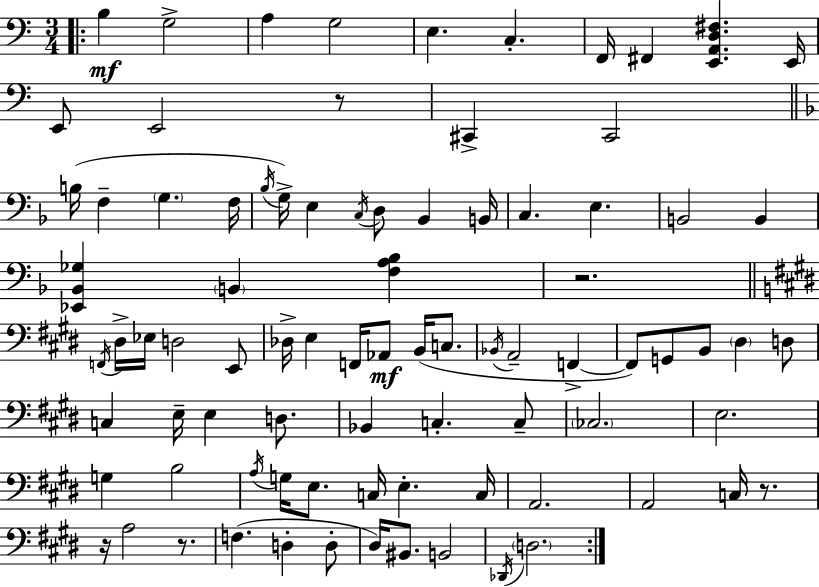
B3/q G3/h A3/q G3/h E3/q. C3/q. F2/s F#2/q [E2,A2,D3,F#3]/q. E2/s E2/e E2/h R/e C#2/q C#2/h B3/s F3/q G3/q. F3/s {Bb3/s} G3/s E3/q {C3/s} D3/e Bb2/q B2/s C3/q. E3/q. B2/h B2/q [Eb2,Bb2,Gb3]/q B2/q [F3,A3,Bb3]/q R/h. {F2/s} D#3/s Eb3/s D3/h E2/e Db3/s E3/q F2/s Ab2/e B2/s C3/e. {Bb2/s} A2/h F2/q F2/e G2/e B2/e D#3/q D3/e C3/q E3/s E3/q D3/e. Bb2/q C3/q. C3/e Cb3/h. E3/h. G3/q B3/h {A3/s} G3/s E3/e. C3/s E3/q. C3/s A2/h. A2/h C3/s R/e. R/s A3/h R/e. F3/q. D3/q D3/e D#3/s B#2/e. B2/h {Db2/s} D3/h.